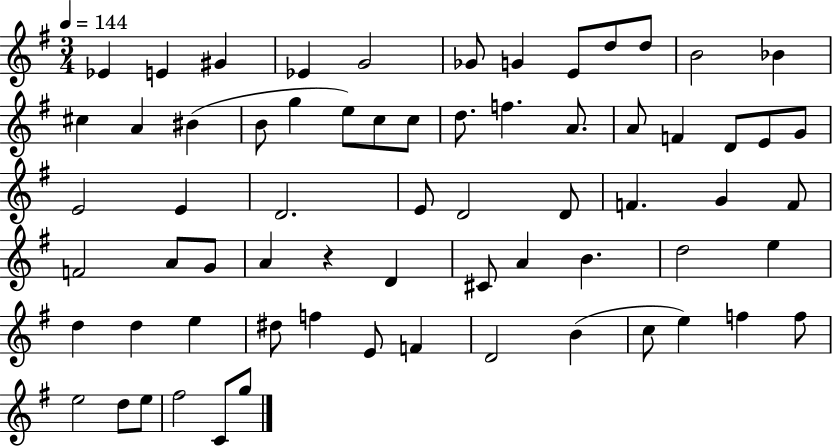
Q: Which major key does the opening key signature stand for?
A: G major